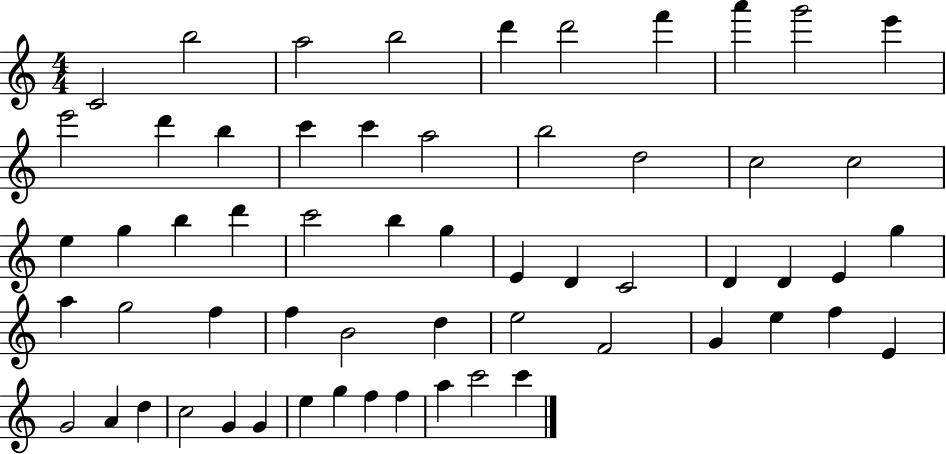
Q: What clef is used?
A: treble